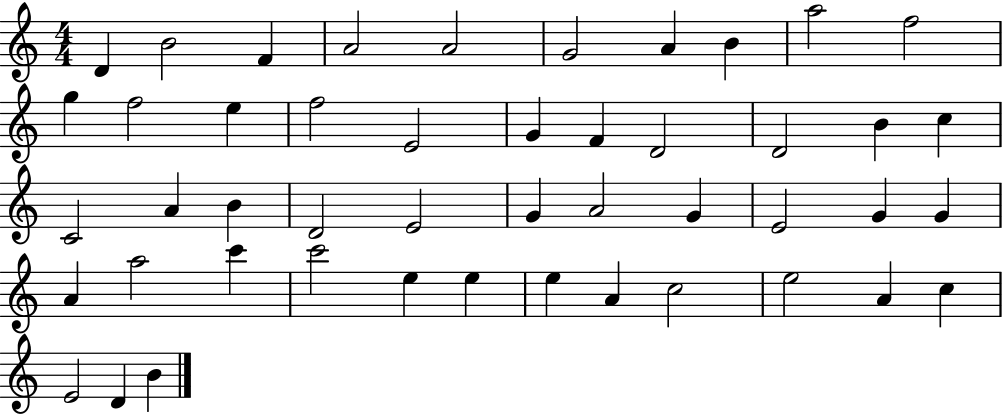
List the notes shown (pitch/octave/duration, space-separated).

D4/q B4/h F4/q A4/h A4/h G4/h A4/q B4/q A5/h F5/h G5/q F5/h E5/q F5/h E4/h G4/q F4/q D4/h D4/h B4/q C5/q C4/h A4/q B4/q D4/h E4/h G4/q A4/h G4/q E4/h G4/q G4/q A4/q A5/h C6/q C6/h E5/q E5/q E5/q A4/q C5/h E5/h A4/q C5/q E4/h D4/q B4/q